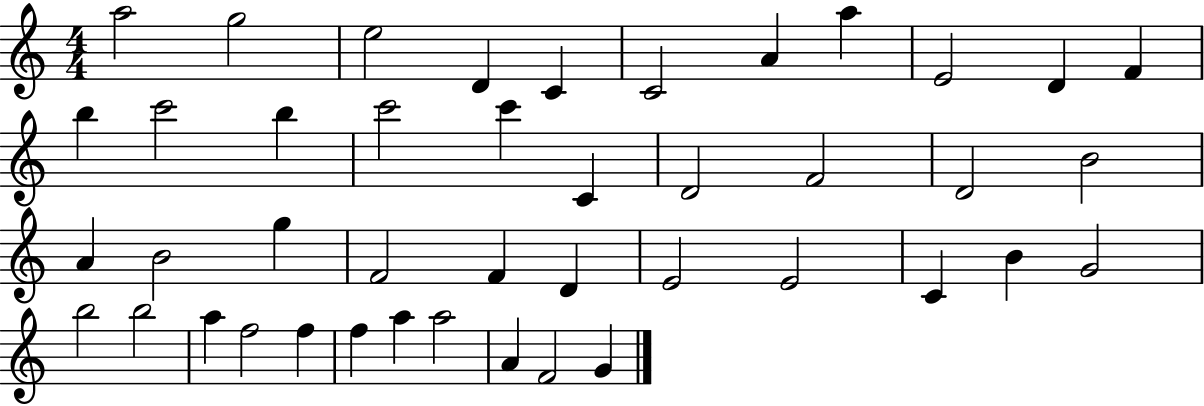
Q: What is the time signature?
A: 4/4